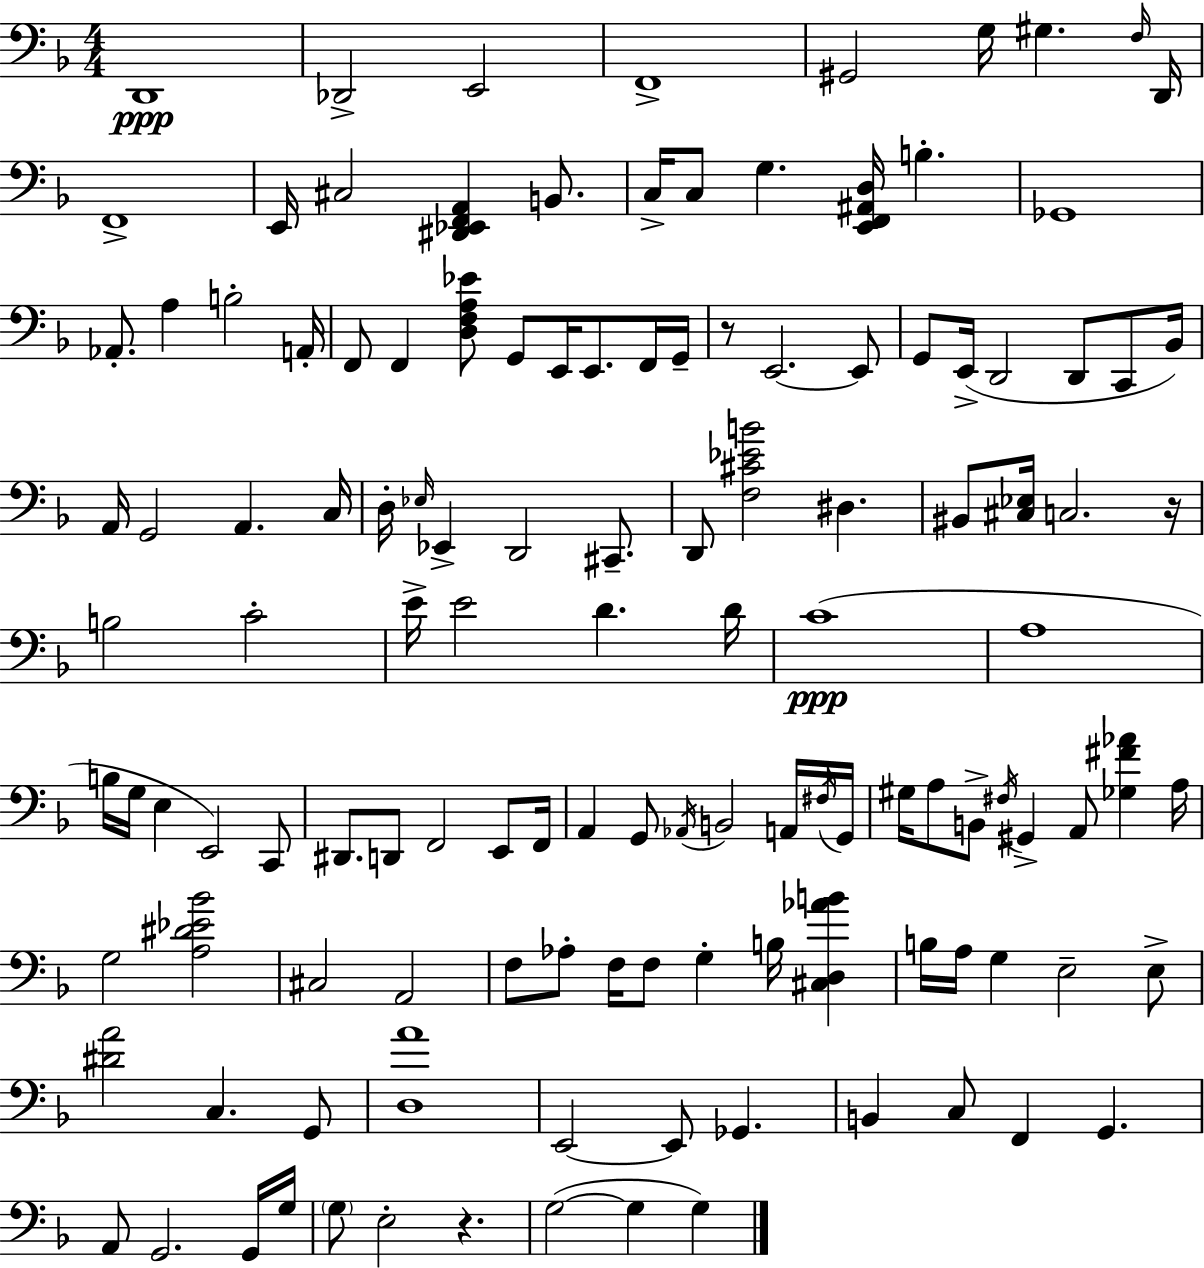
X:1
T:
M:4/4
L:1/8
K:F clef=bass
!ppp!D,,8 | !accent!_D,,4 E,,4 | !accent!F,,8 | ^G,,4 =G,/2 ^G,3 {F,/2} D,,/2 |
!accent!F,,8 | E,,/2 ^C,4 [^D,,_E,,F,,A,,]2 =B,,3/2 | !accent!C,/2 C, G,3 [E,,F,,^A,,D,]/2 .=B,3 | _G,,8 |
._A,,3/2 =A,2 .=B,4 .=A,,/2 | F,, F,,2 [D,F,A,_E] G,, =E,,/2 =E,,3/2 F,,/2 !tenuto!G,,/2 | z E,,6- E,, | G,, (!accent!E,,/2 D,,4 D,, C,, B,,/2) |
A,,/2 G,,4 A,,3 C,/2 | .D,/2 {_E,/2} !accent!_E,,2 D,,4 !tenuto!^C,,3/2 | D,, [F,^C_E=B]4 ^D,3 | ^B,, [^C,_E,]/2 =C,6 z/2 |
=B,4 .C4 | !accent!E/2 E4 D3 D/2 | (!ppp!C8 | A,8 |
=B,/2 G,/2 E,2 E,,4) C,, | ^D,,3/2 =D,, F,,4 E,, F,,/2 | A,,2 G,, {/_A,,/2} =B,,4 =A,,/2 {/^F,/2} G,,/2 | ^G,/2 A, !accent!=B,, {/^F,/2} !accent!^G,,2 A,, [_G,^F_A]2 =A,/2 |
G,4 [A,^D_EB]4 | ^C,4 A,,4 | F, ._A, F,/2 F, .G,2 =B,/2 [^C,D,_A=B]2 | =B,/2 A,/2 G,2 !tenuto!E,4 !accent!E, |
[^DA]4 C,3 G,, | [D,A]8 | E,,4- E,, _G,,3 | =B,,2 C, F,,2 G,,3 |
A,, G,,6 G,,/2 G,/2 | G, .E,4 z3 | (G,4- G,2 G,2) |]